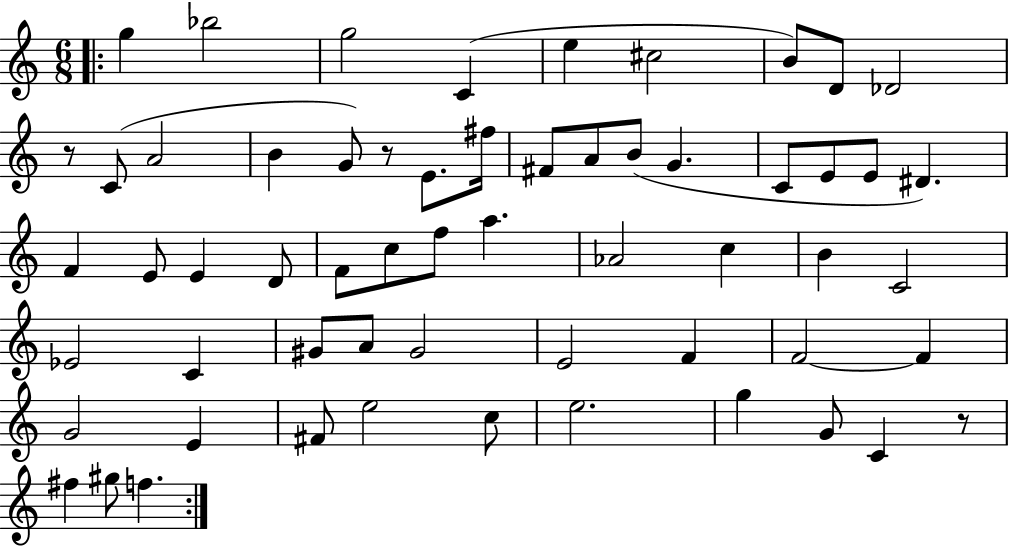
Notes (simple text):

G5/q Bb5/h G5/h C4/q E5/q C#5/h B4/e D4/e Db4/h R/e C4/e A4/h B4/q G4/e R/e E4/e. F#5/s F#4/e A4/e B4/e G4/q. C4/e E4/e E4/e D#4/q. F4/q E4/e E4/q D4/e F4/e C5/e F5/e A5/q. Ab4/h C5/q B4/q C4/h Eb4/h C4/q G#4/e A4/e G#4/h E4/h F4/q F4/h F4/q G4/h E4/q F#4/e E5/h C5/e E5/h. G5/q G4/e C4/q R/e F#5/q G#5/e F5/q.